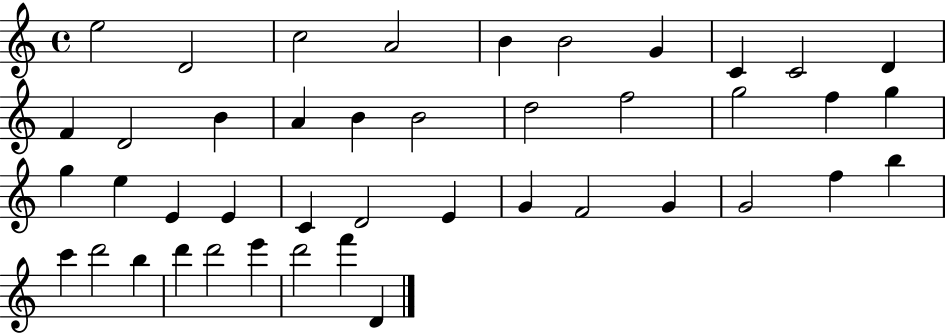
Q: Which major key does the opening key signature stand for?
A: C major